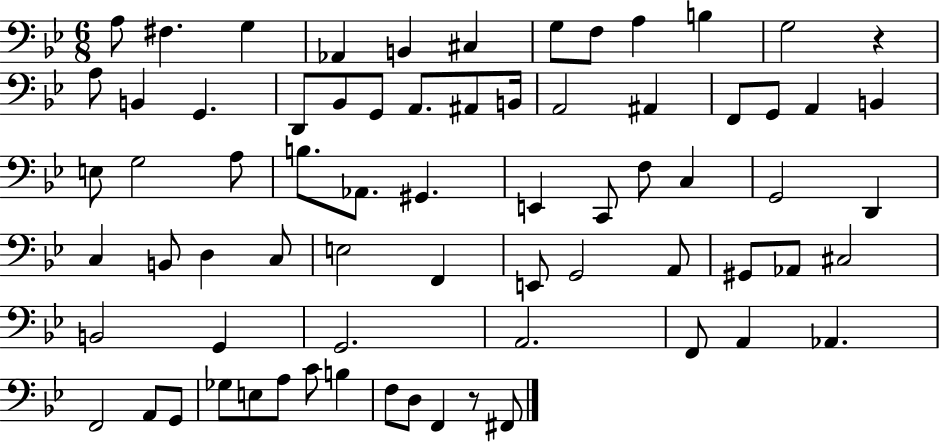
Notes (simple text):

A3/e F#3/q. G3/q Ab2/q B2/q C#3/q G3/e F3/e A3/q B3/q G3/h R/q A3/e B2/q G2/q. D2/e Bb2/e G2/e A2/e. A#2/e B2/s A2/h A#2/q F2/e G2/e A2/q B2/q E3/e G3/h A3/e B3/e. Ab2/e. G#2/q. E2/q C2/e F3/e C3/q G2/h D2/q C3/q B2/e D3/q C3/e E3/h F2/q E2/e G2/h A2/e G#2/e Ab2/e C#3/h B2/h G2/q G2/h. A2/h. F2/e A2/q Ab2/q. F2/h A2/e G2/e Gb3/e E3/e A3/e C4/e B3/q F3/e D3/e F2/q R/e F#2/e